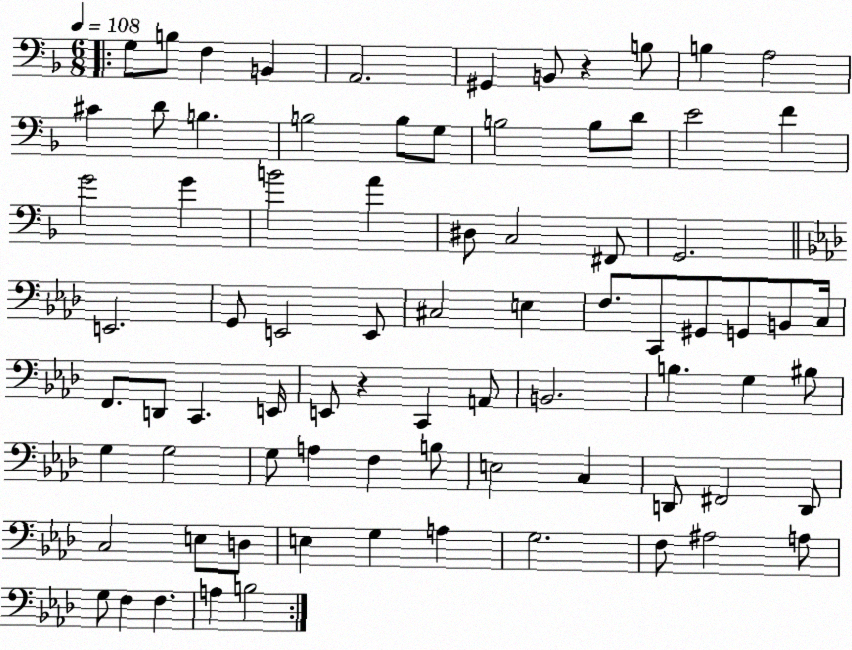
X:1
T:
M:6/8
L:1/8
Q:1/4=108
K:F clef=bass
|: G, =B, F,2 =B,,2 | A,,6 | ^G,,2 =B,, z2 =B, | =B,2 A,4 |
^C2 D =B,3 | =B,4 =B, G, | =B,4 =B, D | E4 F2 |
G4 G2 | =B4 A2 | ^D, C,4 ^F,, | G,,6 ||
K:Ab clef=bass
=E,,6 | G,, =E,,4 =E,, | ^C,4 =E,2 | F,3/2 C,, ^G,, =G,, =B,, C,/2 |
F,,3/2 =D,, C,,3 =E,,/2 | =E,, z2 C,,2 =A,, | =B,,6 | =B,3 G,2 ^B, |
G,2 G,4 | G, =A,2 F,2 =B, | =E,4 C,2 | =D,, ^F,,4 =D,, |
C,4 =E, =D, | =E,2 G,2 =A,2 | G,6 | F, ^A,4 =A, |
G, F,2 F,3 | =A,2 =B,4 :|